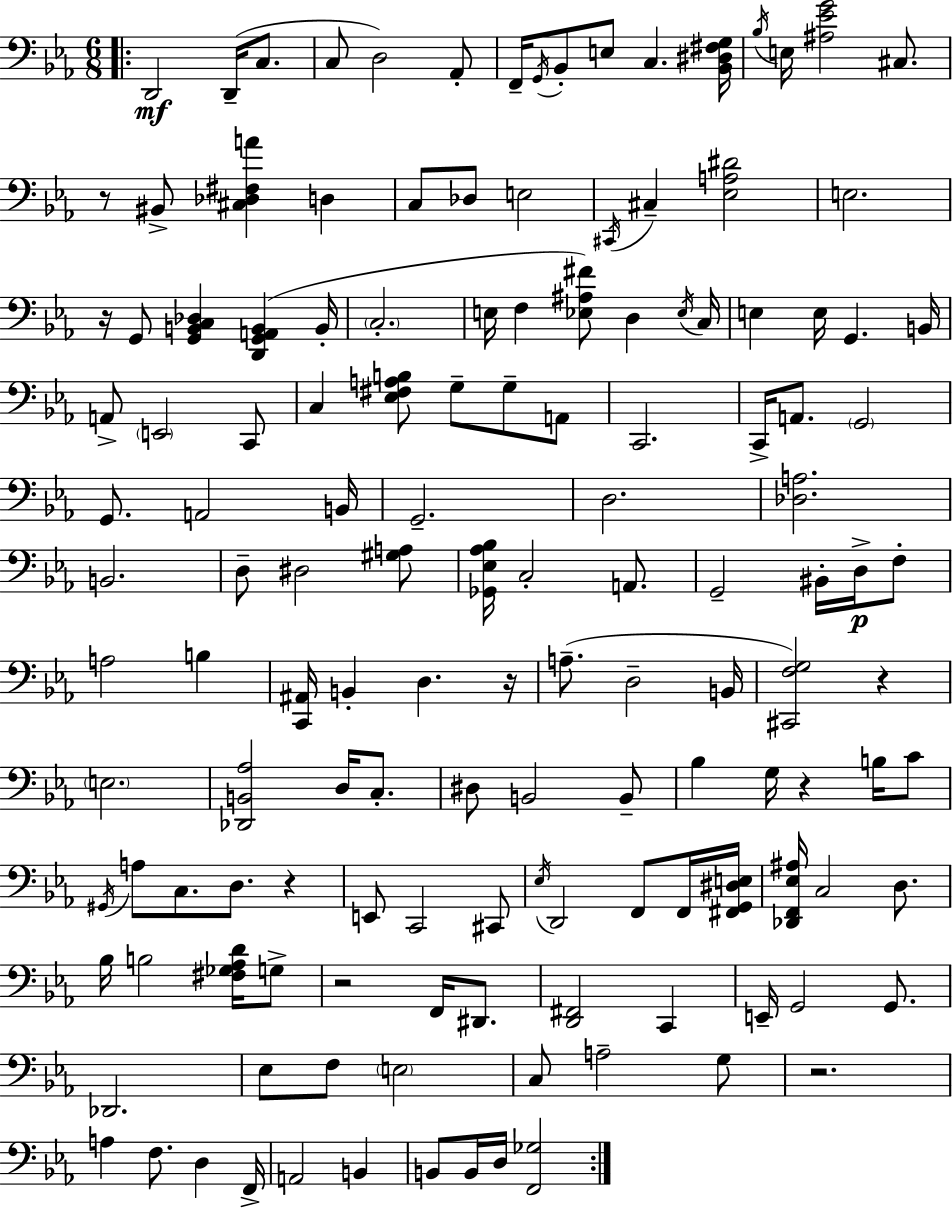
{
  \clef bass
  \numericTimeSignature
  \time 6/8
  \key ees \major
  \repeat volta 2 { \bar ".|:" d,2\mf d,16--( c8. | c8 d2) aes,8-. | f,16-- \acciaccatura { g,16 } bes,8-. e8 c4. <bes, dis fis g>16 | \acciaccatura { bes16 } e16 <ais ees' g'>2 cis8. | \break r8 bis,8-> <cis des fis a'>4 d4 | c8 des8 e2 | \acciaccatura { cis,16 } cis4-- <ees a dis'>2 | e2. | \break r16 g,8 <g, b, c des>4 <d, g, a, b,>4( b,16-. | \parenthesize c2.-. | e16 f4 <ees ais fis'>8) d4 \acciaccatura { ees16 } c16 | e4 e16 g,4. b,16 | \break a,8-> \parenthesize e,2 c,8 | c4 <ees fis a b>8 g8-- g8-- a,8 | c,2. | c,16-> a,8. \parenthesize g,2 | \break g,8. a,2 b,16 | g,2.-- | d2. | <des a>2. | \break b,2. | d8-- dis2 <gis a>8 | <ges, ees aes bes>16 c2-. a,8. | g,2-- bis,16-. d16->\p f8-. | \break a2 b4 | <c, ais,>16 b,4-. d4. r16 | a8.--( d2-- b,16 | <cis, f g>2) r4 | \break \parenthesize e2. | <des, b, aes>2 d16 c8.-. | dis8 b,2 b,8-- | bes4 g16 r4 b16 c'8 | \break \acciaccatura { gis,16 } a8 c8. d8. r4 | e,8 c,2 cis,8 | \acciaccatura { ees16 } d,2 f,8 f,16 <fis, g, dis e>16 | <des, f, ees ais>16 c2 d8. | \break bes16 b2 <fis ges aes d'>16 g8-> | r2 f,16 dis,8. | <d, fis,>2 c,4 | e,16-- g,2 g,8. | \break des,2. | ees8 f8 \parenthesize e2 | c8 a2-- g8 | r2. | \break a4 f8. d4 f,16-> | a,2 b,4 | b,8 b,16 d16 <f, ges>2 | }
}